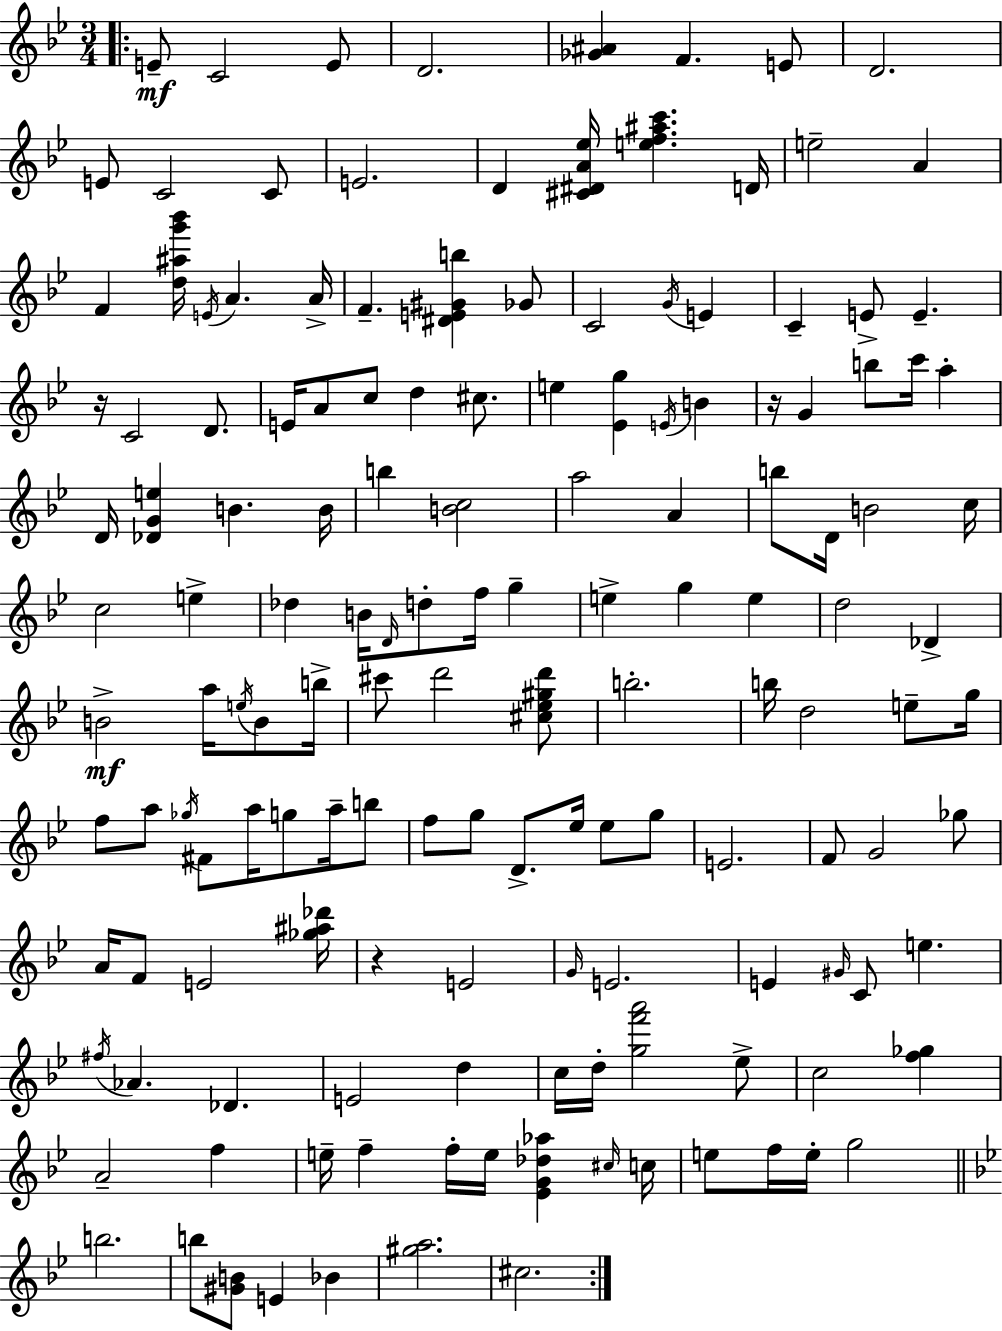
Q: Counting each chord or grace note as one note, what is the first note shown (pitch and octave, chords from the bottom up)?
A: E4